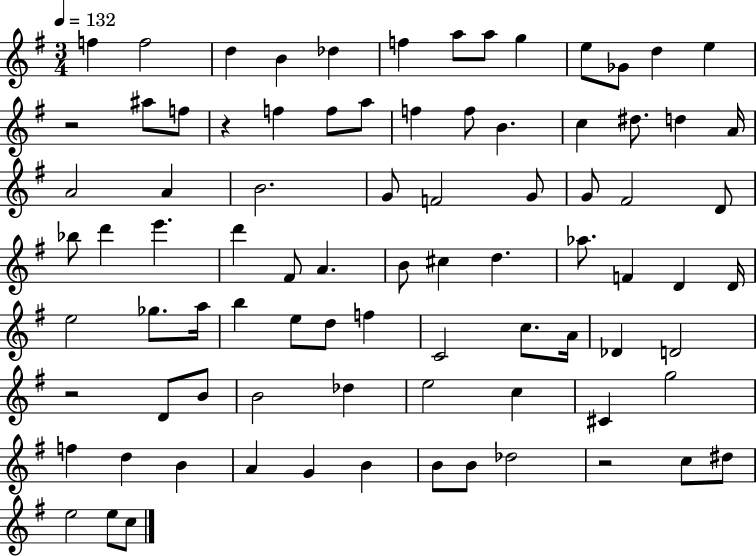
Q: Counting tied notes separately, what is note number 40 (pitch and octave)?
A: A4